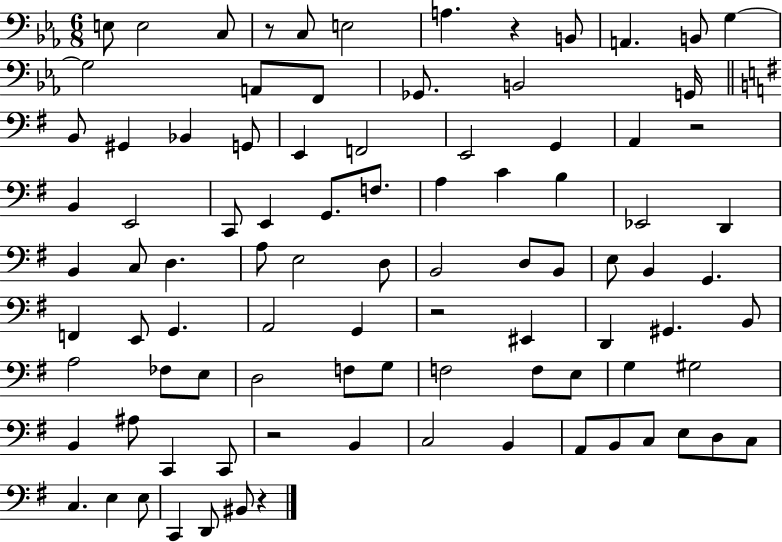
{
  \clef bass
  \numericTimeSignature
  \time 6/8
  \key ees \major
  e8 e2 c8 | r8 c8 e2 | a4. r4 b,8 | a,4. b,8 g4~ | \break g2 a,8 f,8 | ges,8. b,2 g,16 | \bar "||" \break \key g \major b,8 gis,4 bes,4 g,8 | e,4 f,2 | e,2 g,4 | a,4 r2 | \break b,4 e,2 | c,8 e,4 g,8. f8. | a4 c'4 b4 | ees,2 d,4 | \break b,4 c8 d4. | a8 e2 d8 | b,2 d8 b,8 | e8 b,4 g,4. | \break f,4 e,8 g,4. | a,2 g,4 | r2 eis,4 | d,4 gis,4. b,8 | \break a2 fes8 e8 | d2 f8 g8 | f2 f8 e8 | g4 gis2 | \break b,4 ais8 c,4 c,8 | r2 b,4 | c2 b,4 | a,8 b,8 c8 e8 d8 c8 | \break c4. e4 e8 | c,4 d,8 bis,8 r4 | \bar "|."
}